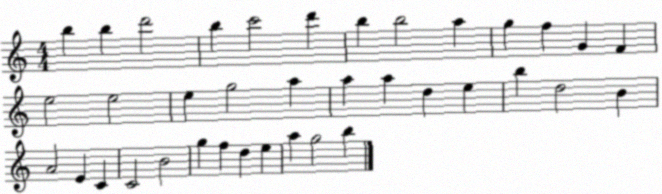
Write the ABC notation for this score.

X:1
T:
M:4/4
L:1/8
K:C
b2 b2 d'4 | b2 c'4 d'2 | b2 b4 a2 | g2 f2 G2 F2 |
e4 e4 | e2 g4 a2 | a2 a2 d2 e2 | b2 d4 B2 |
A4 E2 C2 | C4 B4 | g2 f2 d2 e2 | a2 g4 b2 |]